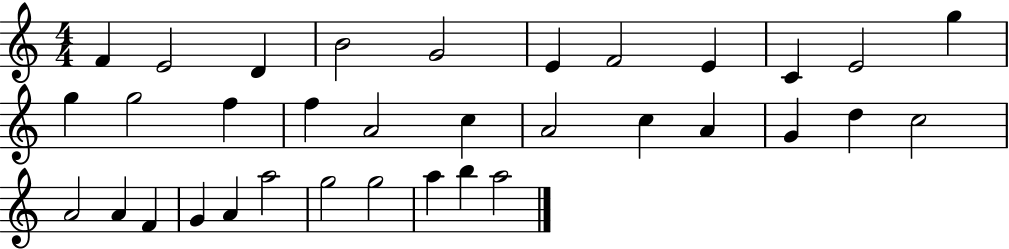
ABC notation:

X:1
T:
M:4/4
L:1/8
K:C
F2 E4 D2 | B4 G4 | E2 F4 E2 | C2 E4 g2 |
g2 g4 f2 | f2 A4 c2 | A4 c2 A2 | G2 d2 c4 |
A4 A2 F2 | G2 A2 a4 | g4 g4 | a2 b2 a4 |]